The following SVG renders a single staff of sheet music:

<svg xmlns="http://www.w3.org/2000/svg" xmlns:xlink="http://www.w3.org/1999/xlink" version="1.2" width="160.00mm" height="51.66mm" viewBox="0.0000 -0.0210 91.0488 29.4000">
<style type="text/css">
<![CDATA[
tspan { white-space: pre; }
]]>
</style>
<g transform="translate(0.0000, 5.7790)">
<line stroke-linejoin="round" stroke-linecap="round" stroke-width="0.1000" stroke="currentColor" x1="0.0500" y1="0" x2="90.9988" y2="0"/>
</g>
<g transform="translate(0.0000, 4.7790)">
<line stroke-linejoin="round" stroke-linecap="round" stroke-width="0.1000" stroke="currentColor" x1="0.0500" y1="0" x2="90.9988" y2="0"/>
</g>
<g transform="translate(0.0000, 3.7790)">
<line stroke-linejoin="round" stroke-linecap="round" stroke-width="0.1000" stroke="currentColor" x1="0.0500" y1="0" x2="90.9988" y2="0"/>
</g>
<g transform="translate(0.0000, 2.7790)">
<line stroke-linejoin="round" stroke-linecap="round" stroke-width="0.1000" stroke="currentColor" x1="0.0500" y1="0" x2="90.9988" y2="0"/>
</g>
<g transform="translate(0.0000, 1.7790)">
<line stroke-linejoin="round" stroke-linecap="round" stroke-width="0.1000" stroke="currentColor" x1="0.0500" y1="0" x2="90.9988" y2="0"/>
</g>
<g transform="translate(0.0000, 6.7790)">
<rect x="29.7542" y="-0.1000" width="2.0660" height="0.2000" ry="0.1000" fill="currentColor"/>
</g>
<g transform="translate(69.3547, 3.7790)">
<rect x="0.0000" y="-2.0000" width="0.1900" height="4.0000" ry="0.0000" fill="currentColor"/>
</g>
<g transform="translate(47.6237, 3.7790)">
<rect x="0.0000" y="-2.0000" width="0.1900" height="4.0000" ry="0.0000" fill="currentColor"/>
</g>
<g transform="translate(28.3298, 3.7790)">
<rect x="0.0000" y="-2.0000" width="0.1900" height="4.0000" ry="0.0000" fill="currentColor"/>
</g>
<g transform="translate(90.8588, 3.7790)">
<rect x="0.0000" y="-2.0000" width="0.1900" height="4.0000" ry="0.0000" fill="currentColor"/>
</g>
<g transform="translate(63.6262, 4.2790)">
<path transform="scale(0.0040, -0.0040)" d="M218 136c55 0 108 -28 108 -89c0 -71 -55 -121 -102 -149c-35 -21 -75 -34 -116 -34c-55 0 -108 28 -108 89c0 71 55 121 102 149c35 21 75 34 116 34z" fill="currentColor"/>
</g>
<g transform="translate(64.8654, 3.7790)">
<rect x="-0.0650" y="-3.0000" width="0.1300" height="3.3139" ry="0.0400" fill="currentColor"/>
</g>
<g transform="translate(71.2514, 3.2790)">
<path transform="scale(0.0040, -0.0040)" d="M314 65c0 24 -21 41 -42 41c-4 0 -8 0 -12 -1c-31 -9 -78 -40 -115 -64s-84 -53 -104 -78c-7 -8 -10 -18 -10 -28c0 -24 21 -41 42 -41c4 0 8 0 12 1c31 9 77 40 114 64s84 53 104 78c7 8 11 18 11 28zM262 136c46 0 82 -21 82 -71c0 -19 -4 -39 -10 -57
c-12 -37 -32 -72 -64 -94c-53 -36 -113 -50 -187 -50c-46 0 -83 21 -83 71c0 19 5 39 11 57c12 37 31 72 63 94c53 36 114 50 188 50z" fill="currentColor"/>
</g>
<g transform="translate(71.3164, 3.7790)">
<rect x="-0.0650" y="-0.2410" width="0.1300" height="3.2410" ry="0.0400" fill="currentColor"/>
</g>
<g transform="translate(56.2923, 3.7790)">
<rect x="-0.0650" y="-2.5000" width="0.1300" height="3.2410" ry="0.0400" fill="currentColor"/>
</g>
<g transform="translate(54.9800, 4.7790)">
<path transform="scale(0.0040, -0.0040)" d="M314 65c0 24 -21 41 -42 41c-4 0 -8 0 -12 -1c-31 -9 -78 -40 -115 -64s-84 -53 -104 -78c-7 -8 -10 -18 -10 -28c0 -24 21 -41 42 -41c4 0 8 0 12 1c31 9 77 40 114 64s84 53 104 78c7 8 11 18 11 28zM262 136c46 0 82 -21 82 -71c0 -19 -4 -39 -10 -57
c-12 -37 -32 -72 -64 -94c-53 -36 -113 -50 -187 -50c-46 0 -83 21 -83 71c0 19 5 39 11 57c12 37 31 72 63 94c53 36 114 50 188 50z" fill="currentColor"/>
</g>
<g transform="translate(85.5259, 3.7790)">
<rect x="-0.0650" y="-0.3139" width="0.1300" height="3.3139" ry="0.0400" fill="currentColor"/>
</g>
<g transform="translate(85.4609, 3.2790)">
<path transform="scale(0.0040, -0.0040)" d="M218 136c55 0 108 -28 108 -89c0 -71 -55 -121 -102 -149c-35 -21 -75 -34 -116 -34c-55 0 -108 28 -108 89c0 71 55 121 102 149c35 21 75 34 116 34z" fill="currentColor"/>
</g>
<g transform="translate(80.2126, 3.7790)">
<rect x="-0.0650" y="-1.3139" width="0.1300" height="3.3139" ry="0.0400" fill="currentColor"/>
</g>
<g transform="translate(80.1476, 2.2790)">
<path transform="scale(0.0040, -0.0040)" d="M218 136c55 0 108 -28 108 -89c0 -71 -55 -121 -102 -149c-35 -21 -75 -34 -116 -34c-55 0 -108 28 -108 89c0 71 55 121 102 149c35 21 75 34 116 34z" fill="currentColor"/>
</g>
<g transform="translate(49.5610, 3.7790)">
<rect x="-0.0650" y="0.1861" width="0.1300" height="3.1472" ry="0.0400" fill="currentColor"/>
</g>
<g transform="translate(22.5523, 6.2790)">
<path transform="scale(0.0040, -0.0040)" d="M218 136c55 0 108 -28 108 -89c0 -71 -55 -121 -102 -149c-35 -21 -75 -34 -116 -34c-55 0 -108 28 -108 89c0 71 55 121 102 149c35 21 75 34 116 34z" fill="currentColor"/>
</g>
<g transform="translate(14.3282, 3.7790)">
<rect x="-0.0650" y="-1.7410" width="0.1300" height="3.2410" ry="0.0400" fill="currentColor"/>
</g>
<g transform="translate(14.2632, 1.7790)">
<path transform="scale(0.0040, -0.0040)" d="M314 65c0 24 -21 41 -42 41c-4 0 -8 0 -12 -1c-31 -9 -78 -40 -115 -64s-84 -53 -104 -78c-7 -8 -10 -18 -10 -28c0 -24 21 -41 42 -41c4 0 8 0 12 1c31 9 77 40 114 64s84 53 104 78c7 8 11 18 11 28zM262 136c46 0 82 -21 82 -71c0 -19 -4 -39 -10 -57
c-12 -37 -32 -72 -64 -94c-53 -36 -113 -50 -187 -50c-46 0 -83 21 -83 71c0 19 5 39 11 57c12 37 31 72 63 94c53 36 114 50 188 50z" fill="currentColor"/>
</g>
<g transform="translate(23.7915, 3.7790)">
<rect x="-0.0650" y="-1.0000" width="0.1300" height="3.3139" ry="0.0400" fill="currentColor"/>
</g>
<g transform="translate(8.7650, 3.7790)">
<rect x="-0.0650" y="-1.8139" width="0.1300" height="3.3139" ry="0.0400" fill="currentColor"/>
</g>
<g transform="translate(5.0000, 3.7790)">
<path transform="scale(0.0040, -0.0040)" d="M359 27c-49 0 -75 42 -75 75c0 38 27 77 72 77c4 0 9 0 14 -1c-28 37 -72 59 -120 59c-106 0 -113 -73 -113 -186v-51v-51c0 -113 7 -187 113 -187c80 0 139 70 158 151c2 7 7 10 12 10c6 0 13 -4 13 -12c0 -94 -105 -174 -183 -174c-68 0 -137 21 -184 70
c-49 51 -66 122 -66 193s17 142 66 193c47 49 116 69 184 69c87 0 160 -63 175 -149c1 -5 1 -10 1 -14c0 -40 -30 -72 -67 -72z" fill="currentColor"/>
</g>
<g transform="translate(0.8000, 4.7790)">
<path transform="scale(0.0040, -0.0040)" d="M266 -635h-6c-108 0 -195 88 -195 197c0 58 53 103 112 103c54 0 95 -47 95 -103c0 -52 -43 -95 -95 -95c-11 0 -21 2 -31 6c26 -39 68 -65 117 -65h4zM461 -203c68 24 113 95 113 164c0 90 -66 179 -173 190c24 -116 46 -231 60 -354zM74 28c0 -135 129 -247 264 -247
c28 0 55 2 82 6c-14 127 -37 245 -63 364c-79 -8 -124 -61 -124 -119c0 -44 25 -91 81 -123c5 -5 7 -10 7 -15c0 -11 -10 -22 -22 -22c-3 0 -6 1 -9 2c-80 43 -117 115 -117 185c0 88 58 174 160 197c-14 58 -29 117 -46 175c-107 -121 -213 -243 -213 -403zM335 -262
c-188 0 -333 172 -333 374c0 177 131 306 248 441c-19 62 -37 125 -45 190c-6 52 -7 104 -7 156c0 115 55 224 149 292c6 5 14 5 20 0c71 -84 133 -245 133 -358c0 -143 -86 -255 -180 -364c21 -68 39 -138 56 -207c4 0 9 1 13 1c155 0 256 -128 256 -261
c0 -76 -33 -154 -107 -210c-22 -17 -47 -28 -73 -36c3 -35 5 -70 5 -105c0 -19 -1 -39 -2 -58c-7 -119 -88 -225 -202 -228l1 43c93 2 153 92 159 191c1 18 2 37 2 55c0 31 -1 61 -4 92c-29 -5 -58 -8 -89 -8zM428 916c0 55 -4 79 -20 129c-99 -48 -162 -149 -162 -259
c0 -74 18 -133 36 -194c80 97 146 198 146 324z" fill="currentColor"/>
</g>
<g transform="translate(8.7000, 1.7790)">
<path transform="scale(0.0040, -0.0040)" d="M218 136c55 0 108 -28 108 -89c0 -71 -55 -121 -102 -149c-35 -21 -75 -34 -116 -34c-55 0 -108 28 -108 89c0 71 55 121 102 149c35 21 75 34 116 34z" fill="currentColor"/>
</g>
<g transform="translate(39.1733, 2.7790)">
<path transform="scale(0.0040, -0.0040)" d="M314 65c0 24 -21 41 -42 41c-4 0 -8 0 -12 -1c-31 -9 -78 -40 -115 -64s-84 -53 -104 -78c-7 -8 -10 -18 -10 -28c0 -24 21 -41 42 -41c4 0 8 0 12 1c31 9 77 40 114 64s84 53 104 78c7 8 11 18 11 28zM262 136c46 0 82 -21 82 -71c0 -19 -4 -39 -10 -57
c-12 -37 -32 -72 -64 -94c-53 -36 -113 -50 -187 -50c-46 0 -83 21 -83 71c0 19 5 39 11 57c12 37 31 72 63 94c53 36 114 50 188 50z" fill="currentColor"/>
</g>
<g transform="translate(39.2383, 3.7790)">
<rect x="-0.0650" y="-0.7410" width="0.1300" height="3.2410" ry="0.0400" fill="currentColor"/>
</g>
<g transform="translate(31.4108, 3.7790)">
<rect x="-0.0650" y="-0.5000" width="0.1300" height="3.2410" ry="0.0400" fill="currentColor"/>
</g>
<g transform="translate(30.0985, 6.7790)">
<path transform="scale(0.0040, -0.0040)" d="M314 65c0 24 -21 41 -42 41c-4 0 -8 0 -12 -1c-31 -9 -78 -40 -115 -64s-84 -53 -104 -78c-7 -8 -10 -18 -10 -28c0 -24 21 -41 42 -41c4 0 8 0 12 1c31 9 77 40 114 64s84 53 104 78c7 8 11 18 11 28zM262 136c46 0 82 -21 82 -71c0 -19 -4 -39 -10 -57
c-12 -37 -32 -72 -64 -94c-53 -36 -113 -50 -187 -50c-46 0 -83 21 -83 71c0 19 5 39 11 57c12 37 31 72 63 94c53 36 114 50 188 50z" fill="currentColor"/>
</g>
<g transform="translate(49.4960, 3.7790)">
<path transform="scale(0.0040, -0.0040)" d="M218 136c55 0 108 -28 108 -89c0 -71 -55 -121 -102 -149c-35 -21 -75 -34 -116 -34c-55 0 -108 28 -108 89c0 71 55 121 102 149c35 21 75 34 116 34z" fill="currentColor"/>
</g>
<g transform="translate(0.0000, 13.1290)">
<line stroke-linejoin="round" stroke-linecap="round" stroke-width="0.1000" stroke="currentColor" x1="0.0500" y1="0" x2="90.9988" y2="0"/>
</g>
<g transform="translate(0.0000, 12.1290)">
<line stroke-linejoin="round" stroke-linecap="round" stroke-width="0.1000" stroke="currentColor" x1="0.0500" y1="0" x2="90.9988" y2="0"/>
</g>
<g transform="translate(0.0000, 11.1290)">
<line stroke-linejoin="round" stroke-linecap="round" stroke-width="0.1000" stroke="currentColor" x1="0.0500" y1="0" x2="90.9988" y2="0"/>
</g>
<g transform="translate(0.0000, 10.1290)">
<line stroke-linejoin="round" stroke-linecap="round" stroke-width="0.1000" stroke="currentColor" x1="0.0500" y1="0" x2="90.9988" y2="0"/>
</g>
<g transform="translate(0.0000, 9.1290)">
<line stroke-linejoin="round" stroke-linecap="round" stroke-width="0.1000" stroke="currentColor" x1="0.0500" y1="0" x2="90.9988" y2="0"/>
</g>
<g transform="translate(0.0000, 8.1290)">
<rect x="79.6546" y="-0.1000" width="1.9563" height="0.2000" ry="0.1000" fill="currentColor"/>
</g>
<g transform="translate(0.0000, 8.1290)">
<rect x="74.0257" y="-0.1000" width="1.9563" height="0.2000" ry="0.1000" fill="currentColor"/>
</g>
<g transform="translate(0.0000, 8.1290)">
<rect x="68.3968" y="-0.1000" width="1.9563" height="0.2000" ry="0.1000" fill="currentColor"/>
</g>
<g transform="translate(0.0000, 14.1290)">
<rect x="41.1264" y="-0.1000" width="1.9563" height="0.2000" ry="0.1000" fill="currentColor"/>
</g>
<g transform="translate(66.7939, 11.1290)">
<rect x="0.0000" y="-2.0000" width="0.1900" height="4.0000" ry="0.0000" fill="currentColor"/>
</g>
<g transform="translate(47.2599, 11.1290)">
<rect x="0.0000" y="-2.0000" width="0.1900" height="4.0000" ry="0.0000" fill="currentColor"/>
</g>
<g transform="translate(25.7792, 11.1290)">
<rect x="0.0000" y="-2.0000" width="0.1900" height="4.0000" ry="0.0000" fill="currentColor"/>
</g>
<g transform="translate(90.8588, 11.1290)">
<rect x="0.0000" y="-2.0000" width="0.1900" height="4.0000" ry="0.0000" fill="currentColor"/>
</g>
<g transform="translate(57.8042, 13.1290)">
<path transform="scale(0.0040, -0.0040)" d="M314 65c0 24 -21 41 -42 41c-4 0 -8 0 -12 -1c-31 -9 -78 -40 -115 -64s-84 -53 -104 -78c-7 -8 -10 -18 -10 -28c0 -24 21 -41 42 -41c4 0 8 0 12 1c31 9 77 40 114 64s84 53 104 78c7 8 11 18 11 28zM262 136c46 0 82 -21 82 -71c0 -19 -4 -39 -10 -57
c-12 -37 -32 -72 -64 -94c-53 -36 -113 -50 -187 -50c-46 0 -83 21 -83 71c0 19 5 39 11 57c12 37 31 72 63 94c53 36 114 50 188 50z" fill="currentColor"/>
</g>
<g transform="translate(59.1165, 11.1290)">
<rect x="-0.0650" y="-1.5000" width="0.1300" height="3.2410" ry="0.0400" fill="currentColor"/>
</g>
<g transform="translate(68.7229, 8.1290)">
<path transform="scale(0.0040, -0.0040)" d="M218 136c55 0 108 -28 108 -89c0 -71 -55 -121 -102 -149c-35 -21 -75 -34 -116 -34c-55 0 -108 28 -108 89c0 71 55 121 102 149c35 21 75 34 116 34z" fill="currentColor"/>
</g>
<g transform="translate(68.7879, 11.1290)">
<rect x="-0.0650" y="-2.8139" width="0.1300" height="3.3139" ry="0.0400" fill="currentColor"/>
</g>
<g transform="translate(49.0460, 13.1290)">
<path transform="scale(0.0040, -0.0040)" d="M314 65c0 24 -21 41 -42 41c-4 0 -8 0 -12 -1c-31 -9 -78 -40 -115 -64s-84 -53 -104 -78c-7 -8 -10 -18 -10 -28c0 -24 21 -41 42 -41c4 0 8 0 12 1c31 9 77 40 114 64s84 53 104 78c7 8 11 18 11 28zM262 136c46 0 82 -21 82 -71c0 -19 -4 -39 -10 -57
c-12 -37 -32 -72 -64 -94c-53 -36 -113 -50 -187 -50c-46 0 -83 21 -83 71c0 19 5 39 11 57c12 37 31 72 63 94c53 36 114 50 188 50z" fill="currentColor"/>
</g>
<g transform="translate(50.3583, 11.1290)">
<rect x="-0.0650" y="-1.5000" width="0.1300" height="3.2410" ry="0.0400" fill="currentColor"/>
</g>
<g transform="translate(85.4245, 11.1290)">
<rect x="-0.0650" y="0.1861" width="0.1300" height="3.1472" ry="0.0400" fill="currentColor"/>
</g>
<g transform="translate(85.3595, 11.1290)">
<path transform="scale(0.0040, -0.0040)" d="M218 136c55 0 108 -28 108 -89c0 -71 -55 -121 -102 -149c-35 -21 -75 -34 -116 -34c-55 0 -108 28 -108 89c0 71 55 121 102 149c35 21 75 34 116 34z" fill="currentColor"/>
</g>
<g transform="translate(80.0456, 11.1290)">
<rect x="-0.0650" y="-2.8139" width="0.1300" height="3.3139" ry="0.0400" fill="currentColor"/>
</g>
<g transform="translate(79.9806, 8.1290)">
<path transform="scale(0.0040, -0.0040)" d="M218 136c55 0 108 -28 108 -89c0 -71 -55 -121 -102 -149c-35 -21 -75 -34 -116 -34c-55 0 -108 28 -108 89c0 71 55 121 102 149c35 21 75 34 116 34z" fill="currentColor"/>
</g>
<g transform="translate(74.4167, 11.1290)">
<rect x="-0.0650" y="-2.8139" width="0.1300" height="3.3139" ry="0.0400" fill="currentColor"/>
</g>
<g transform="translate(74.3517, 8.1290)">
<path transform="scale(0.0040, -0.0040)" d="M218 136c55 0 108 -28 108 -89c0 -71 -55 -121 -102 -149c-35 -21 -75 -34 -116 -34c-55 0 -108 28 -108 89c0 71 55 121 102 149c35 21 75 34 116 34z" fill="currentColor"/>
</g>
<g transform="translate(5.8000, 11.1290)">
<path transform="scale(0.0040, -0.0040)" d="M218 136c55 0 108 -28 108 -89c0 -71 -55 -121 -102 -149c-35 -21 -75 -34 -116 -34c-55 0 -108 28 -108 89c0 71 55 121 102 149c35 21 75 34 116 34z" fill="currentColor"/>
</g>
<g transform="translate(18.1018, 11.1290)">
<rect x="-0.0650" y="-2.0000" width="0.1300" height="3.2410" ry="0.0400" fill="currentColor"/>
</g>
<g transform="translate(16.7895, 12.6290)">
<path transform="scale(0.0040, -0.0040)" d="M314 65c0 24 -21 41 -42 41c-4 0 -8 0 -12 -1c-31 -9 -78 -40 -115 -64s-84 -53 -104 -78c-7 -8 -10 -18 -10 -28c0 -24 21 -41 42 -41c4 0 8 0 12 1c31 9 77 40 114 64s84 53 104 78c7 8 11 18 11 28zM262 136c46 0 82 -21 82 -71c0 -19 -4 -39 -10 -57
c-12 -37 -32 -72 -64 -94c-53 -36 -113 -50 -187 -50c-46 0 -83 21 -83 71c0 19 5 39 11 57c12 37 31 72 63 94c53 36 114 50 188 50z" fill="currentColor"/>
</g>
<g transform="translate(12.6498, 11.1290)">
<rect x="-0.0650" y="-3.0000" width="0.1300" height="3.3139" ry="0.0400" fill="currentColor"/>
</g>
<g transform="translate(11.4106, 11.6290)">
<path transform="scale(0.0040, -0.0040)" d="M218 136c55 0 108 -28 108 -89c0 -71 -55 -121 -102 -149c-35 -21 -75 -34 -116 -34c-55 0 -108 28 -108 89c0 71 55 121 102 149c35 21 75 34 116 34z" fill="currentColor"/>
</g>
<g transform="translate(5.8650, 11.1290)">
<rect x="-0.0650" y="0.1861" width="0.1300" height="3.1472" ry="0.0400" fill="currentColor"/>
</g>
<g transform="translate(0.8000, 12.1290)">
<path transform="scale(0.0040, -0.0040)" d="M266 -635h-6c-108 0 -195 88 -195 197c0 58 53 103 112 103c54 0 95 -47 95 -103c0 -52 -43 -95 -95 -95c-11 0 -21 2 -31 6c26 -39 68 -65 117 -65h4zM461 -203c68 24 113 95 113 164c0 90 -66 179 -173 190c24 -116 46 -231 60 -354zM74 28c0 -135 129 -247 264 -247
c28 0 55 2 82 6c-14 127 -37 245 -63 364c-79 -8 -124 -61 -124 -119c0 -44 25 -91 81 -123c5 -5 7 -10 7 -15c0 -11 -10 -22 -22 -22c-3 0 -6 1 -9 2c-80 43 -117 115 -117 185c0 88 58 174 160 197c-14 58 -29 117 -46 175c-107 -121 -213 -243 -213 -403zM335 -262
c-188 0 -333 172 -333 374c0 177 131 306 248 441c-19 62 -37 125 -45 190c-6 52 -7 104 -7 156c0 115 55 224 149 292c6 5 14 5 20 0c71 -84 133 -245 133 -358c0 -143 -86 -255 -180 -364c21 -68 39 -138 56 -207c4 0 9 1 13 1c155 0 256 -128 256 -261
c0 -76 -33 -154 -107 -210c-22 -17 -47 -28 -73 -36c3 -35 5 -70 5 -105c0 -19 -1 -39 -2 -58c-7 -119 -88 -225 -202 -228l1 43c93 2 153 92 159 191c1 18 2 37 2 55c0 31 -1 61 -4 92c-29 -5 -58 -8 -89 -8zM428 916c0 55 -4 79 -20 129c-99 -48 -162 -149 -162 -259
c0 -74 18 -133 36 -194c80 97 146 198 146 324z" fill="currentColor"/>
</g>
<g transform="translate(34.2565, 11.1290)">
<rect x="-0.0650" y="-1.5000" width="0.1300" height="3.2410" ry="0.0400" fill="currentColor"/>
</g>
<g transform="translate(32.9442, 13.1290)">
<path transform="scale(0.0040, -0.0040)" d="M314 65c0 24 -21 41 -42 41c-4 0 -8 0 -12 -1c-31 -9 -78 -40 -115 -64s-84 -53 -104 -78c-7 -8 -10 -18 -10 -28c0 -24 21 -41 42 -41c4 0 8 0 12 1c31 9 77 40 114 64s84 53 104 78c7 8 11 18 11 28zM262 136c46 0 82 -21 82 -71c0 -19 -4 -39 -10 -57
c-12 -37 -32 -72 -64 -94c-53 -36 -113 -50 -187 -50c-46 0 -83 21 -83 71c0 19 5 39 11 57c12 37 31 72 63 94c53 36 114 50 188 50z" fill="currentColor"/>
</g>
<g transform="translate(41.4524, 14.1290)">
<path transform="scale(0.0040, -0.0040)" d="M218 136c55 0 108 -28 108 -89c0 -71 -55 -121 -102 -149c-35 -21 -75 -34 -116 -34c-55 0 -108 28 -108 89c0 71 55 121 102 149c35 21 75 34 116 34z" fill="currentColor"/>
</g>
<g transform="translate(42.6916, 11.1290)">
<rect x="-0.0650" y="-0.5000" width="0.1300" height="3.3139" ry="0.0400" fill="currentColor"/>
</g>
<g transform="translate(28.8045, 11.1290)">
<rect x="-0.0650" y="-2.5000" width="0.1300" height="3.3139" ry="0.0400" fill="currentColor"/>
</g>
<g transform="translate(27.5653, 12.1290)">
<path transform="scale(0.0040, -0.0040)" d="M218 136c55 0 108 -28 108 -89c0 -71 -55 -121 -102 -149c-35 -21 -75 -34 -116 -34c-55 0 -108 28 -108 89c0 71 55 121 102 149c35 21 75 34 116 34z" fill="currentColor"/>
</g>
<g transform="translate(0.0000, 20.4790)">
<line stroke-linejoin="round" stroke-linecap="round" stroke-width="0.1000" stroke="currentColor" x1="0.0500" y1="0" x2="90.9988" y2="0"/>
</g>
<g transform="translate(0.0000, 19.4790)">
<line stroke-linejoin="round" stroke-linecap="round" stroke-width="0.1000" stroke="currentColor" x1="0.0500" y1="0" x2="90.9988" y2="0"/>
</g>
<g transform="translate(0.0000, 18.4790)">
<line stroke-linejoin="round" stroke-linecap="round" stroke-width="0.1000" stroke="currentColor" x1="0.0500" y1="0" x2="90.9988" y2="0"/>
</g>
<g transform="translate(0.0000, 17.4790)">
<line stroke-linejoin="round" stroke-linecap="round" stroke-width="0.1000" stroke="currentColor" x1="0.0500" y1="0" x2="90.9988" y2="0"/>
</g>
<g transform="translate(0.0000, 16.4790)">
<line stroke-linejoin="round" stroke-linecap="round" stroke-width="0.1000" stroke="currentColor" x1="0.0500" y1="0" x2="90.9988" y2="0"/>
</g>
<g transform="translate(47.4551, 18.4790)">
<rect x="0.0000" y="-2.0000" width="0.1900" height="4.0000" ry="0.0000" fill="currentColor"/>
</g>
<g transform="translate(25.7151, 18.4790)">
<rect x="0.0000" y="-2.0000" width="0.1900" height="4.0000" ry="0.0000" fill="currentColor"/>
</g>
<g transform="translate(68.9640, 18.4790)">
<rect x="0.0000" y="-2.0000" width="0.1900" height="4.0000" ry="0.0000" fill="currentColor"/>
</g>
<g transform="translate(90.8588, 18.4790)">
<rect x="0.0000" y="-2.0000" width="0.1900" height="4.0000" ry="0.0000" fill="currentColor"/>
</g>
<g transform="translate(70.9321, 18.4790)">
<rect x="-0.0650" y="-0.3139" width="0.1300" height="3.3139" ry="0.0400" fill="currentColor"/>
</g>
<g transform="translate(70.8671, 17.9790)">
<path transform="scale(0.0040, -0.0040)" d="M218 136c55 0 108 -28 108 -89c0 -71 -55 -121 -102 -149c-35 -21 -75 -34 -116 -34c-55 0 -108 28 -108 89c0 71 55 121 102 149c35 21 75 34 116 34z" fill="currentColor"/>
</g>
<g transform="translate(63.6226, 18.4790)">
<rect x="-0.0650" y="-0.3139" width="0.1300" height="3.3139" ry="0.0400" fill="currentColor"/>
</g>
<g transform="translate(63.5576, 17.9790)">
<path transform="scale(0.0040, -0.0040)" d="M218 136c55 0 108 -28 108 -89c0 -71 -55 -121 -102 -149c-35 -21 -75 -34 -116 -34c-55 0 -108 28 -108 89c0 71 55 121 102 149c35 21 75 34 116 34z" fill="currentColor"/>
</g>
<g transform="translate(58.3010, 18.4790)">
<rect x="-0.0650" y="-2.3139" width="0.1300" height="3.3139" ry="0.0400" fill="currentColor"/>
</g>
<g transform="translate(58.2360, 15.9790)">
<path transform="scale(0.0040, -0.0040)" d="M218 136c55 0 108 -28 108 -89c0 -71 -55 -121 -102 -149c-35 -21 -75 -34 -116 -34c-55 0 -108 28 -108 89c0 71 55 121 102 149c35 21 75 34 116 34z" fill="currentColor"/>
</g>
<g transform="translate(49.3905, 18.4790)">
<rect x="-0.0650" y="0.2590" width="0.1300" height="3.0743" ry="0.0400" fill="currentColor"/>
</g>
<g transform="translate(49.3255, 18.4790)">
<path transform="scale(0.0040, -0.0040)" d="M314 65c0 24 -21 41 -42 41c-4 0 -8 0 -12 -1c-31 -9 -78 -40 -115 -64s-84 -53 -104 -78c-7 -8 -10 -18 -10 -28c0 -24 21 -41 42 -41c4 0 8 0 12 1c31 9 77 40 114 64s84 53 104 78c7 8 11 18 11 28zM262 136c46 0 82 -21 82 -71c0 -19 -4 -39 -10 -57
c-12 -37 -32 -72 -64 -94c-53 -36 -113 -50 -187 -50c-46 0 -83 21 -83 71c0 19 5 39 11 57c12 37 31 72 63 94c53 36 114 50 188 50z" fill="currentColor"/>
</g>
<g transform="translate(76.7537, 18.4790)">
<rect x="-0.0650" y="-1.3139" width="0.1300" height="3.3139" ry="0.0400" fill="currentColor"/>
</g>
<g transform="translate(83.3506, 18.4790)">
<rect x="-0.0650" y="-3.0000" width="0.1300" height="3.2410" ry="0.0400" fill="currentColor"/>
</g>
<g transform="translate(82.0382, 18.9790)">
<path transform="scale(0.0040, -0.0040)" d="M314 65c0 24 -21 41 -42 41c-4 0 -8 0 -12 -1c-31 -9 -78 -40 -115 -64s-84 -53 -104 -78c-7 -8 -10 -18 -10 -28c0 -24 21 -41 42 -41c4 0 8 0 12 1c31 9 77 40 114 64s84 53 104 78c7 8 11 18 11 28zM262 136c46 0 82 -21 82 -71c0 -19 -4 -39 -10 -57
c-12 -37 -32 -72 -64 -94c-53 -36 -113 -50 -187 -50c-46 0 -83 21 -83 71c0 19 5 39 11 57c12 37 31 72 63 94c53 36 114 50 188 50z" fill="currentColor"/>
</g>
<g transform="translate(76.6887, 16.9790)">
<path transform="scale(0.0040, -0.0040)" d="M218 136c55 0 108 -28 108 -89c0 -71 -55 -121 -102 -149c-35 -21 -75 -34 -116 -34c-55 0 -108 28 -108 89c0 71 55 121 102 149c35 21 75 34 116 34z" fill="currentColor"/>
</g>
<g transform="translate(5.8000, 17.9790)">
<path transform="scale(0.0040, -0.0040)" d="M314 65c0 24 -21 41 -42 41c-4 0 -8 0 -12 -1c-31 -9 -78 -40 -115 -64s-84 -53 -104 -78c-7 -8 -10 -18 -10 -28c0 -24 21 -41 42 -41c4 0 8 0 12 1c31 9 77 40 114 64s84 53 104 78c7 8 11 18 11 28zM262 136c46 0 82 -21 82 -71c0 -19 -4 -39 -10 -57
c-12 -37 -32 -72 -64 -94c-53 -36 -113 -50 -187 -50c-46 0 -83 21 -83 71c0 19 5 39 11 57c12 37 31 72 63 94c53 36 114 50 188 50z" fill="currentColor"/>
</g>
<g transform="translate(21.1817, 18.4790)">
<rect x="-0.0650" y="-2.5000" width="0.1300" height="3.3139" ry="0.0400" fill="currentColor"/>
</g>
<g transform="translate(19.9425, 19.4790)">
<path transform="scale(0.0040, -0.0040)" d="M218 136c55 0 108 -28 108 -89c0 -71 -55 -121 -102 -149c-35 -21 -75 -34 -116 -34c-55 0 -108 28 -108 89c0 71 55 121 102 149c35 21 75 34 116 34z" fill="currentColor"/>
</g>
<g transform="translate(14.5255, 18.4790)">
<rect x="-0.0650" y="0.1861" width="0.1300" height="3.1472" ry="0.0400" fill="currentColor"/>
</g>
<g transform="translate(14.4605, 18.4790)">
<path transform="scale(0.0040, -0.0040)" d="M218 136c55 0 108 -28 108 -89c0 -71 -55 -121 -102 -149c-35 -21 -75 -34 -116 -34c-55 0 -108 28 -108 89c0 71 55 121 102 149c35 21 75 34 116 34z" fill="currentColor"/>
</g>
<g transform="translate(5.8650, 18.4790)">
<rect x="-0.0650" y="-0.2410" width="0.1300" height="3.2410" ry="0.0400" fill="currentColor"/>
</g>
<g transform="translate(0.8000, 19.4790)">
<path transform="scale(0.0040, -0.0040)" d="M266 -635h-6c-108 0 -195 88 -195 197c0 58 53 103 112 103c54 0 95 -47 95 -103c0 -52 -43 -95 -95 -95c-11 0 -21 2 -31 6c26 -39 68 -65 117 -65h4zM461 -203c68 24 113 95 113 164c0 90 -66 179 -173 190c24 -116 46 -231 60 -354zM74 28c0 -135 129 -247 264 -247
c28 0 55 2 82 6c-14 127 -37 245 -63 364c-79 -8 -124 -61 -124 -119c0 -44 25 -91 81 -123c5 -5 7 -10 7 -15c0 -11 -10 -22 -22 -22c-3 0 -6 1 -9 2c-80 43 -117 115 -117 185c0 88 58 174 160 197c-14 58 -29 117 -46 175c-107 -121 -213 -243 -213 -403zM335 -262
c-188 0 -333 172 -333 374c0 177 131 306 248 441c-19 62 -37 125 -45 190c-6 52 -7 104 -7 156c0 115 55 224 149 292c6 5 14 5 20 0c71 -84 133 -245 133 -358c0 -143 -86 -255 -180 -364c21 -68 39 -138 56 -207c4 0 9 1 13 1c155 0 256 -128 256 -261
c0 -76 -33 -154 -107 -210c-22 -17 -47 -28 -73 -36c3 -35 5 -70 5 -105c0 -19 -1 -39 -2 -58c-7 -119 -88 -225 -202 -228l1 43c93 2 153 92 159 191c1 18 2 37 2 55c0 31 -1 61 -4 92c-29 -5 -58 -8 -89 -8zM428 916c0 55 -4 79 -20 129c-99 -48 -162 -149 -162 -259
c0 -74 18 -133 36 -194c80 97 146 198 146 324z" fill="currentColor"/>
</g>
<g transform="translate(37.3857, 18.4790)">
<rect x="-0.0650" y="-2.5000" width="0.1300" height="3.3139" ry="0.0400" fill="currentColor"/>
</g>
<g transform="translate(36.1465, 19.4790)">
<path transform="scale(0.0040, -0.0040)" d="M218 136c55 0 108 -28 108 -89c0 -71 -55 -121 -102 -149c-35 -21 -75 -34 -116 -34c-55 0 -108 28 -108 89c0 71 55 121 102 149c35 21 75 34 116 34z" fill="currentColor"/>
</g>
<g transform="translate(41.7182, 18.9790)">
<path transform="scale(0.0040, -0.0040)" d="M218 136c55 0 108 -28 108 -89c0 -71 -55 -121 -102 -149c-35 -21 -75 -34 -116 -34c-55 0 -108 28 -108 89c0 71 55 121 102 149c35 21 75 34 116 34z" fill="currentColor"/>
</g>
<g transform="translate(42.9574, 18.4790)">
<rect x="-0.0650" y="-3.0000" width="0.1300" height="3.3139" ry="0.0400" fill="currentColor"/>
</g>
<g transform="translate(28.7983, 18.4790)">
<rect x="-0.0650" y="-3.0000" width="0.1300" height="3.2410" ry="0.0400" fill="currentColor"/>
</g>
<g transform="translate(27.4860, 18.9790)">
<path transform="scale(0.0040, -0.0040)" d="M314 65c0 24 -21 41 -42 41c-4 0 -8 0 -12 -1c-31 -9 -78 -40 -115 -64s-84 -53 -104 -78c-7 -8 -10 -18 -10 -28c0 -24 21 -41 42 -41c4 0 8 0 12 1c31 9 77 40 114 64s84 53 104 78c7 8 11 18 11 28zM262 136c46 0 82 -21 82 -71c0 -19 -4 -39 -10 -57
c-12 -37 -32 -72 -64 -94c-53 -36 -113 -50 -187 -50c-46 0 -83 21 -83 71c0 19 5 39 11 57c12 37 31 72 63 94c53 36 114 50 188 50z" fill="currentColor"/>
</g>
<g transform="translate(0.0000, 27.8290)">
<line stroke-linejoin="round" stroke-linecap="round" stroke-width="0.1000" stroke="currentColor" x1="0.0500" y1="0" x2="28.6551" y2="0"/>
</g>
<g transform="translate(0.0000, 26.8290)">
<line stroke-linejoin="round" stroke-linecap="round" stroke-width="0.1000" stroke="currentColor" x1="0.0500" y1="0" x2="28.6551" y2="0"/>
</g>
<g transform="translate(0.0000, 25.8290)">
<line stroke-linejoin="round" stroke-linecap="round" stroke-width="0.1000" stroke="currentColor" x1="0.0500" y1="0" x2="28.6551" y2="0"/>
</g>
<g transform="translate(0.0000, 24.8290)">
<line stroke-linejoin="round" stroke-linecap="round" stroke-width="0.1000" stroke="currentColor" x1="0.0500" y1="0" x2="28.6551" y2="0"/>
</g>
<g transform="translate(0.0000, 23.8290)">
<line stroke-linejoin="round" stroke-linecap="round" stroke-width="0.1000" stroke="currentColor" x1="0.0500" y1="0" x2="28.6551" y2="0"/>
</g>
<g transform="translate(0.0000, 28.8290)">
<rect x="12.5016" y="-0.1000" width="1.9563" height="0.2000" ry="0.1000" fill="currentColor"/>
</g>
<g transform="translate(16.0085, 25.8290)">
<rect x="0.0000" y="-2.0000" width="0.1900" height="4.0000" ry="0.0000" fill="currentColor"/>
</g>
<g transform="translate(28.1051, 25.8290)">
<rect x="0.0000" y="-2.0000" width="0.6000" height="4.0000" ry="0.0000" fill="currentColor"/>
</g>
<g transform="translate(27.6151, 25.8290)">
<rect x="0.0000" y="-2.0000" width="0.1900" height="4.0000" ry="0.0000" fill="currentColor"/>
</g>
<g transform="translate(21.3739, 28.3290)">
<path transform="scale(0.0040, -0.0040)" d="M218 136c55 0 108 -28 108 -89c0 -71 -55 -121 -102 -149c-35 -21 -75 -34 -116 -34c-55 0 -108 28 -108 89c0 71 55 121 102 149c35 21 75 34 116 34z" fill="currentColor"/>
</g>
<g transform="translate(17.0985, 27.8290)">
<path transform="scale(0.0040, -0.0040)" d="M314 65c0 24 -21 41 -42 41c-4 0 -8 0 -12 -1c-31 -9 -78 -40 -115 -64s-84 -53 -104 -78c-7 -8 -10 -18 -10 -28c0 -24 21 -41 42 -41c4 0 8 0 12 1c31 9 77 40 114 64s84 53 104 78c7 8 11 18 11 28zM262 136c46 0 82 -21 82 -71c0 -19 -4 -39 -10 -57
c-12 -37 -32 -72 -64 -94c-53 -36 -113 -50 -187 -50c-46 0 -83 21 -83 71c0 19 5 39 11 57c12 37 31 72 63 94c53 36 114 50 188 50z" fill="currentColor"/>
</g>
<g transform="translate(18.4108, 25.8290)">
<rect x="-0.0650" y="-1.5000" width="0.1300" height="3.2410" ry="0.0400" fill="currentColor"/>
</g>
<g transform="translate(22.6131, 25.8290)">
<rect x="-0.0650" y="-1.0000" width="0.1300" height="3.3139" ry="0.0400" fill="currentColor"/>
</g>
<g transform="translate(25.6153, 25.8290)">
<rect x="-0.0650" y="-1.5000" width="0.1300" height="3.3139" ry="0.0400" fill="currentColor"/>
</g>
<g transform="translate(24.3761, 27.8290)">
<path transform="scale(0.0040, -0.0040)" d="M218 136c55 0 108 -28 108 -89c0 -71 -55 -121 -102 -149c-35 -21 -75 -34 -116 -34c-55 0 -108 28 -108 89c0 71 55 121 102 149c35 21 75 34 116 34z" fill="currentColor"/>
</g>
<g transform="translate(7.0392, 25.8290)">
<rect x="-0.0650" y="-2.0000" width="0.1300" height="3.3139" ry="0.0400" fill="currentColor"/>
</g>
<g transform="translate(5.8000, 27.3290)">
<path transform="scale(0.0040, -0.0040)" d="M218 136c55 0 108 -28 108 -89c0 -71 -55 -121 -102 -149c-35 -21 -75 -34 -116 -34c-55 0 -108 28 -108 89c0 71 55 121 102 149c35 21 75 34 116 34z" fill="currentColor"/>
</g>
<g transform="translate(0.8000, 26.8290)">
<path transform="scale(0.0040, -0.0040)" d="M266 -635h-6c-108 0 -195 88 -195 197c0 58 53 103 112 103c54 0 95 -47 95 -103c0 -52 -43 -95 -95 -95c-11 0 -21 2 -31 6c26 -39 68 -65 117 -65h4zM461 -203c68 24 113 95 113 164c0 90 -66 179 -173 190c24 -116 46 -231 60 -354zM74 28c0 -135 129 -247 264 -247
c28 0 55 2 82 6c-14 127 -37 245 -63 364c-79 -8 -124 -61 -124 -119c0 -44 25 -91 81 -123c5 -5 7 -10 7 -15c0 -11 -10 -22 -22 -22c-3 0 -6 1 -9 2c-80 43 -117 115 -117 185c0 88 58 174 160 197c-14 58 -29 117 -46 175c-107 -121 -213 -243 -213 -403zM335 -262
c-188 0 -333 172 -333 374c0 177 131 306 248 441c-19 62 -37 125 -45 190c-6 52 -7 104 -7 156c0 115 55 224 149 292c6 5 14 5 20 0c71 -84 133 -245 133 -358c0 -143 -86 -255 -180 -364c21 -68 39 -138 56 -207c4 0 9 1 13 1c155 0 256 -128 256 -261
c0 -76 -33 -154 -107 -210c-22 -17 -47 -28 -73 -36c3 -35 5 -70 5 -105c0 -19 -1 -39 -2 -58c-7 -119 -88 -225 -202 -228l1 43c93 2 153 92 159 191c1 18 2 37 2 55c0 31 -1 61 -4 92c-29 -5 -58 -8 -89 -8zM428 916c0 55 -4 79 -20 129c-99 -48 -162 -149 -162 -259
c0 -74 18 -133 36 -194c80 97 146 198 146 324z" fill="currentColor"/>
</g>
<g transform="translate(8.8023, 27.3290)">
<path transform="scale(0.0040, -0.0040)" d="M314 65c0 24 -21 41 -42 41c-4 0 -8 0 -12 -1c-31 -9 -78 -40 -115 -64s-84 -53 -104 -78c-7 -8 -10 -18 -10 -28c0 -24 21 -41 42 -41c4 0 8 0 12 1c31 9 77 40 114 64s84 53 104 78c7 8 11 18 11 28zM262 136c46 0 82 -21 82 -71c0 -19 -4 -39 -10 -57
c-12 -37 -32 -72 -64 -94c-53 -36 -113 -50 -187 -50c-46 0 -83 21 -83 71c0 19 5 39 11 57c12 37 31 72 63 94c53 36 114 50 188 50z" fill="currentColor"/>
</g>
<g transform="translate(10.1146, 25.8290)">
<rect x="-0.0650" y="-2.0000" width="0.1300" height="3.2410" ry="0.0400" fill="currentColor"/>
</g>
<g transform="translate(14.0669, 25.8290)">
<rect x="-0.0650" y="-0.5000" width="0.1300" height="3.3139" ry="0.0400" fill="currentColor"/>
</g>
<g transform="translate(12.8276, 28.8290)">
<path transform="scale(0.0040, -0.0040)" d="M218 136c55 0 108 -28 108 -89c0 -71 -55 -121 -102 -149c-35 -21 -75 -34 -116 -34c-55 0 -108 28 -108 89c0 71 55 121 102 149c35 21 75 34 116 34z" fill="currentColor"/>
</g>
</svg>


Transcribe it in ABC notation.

X:1
T:
M:C
L:1/8
K:C
f2 f4 D2 | C4 d4 | B2 G4 A2 | c4 e2 c2 |
B2 A2 F4 | G2 E4 C2 | E4 E4 | a2 a2 a2 B2 |
c4 B2 G2 | A4 G2 A2 | B4 g2 c2 | c2 e2 A4 |
F2 F4 C2 | E4 D2 E2 |]